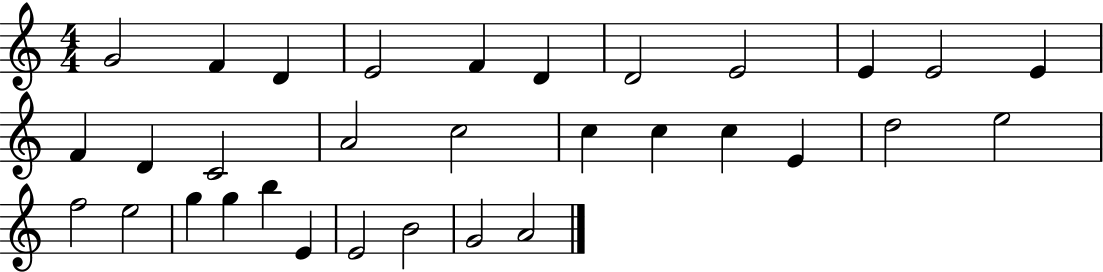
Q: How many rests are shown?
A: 0